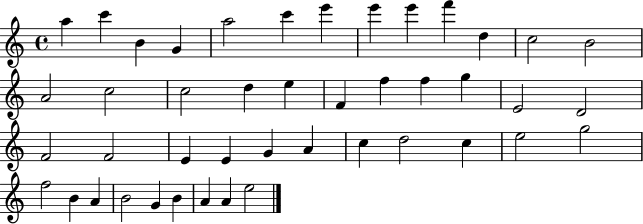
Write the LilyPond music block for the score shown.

{
  \clef treble
  \time 4/4
  \defaultTimeSignature
  \key c \major
  a''4 c'''4 b'4 g'4 | a''2 c'''4 e'''4 | e'''4 e'''4 f'''4 d''4 | c''2 b'2 | \break a'2 c''2 | c''2 d''4 e''4 | f'4 f''4 f''4 g''4 | e'2 d'2 | \break f'2 f'2 | e'4 e'4 g'4 a'4 | c''4 d''2 c''4 | e''2 g''2 | \break f''2 b'4 a'4 | b'2 g'4 b'4 | a'4 a'4 e''2 | \bar "|."
}